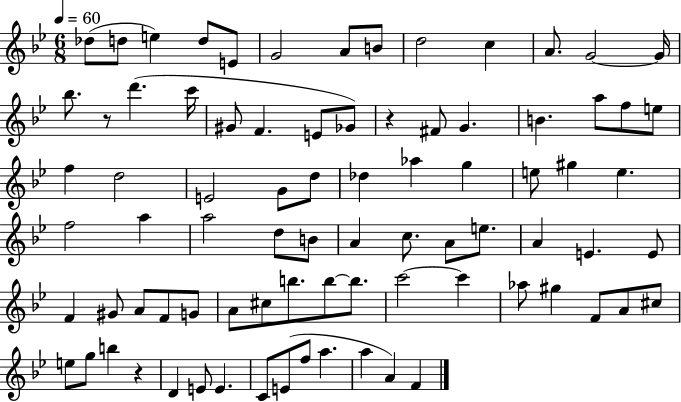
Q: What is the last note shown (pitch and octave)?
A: F4